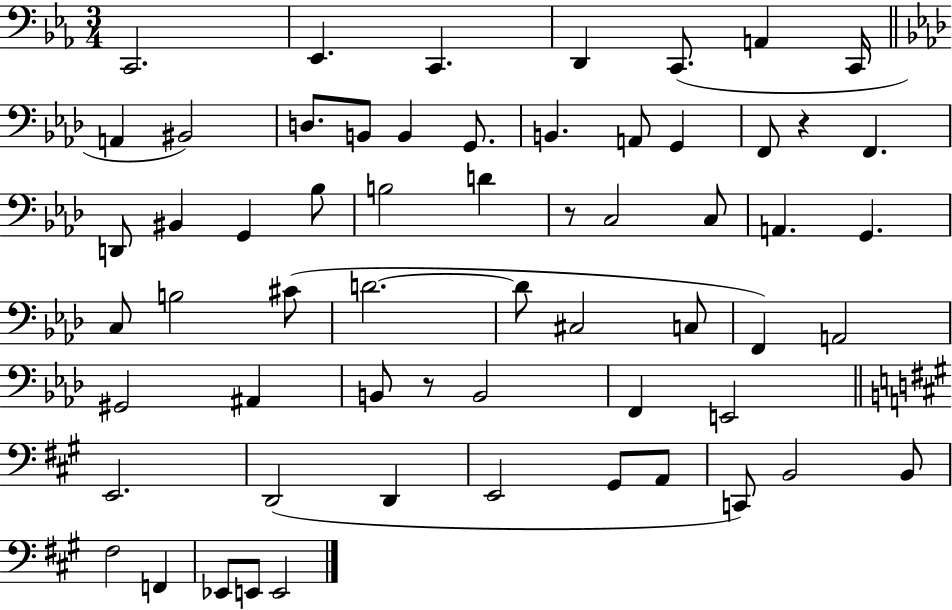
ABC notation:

X:1
T:
M:3/4
L:1/8
K:Eb clef=bass
C,,6 | E,,3 C,,3 | D,,2 (C,,3/2 =A,,2 C,,/2 ||
K:Ab clef=bass
=A,,2 ^B,,4) | =D,3/2 =B,, =B,,2 G,,3/2 | =B,,3 =A,, G,,2 | F,, z2 F,,3 |
=D,, ^B,,2 G,,2 _B, | =B,4 =D2 | z C,4 C, | =A,,3 G,,3 |
C, =B,4 (^C | =D6- | =D ^C,4 =C, | F,,2) =A,,4 |
^G,,4 ^A,,2 | =B,, z =B,,4 | F,,2 =E,,4 ||
K:A clef=bass
E,,6 | (D,,4 D,,2 | E,,4 G,, A,, | =C,,) B,,4 B,, |
F,4 =F,,2 | _E,, =E,, =E,,4 |]